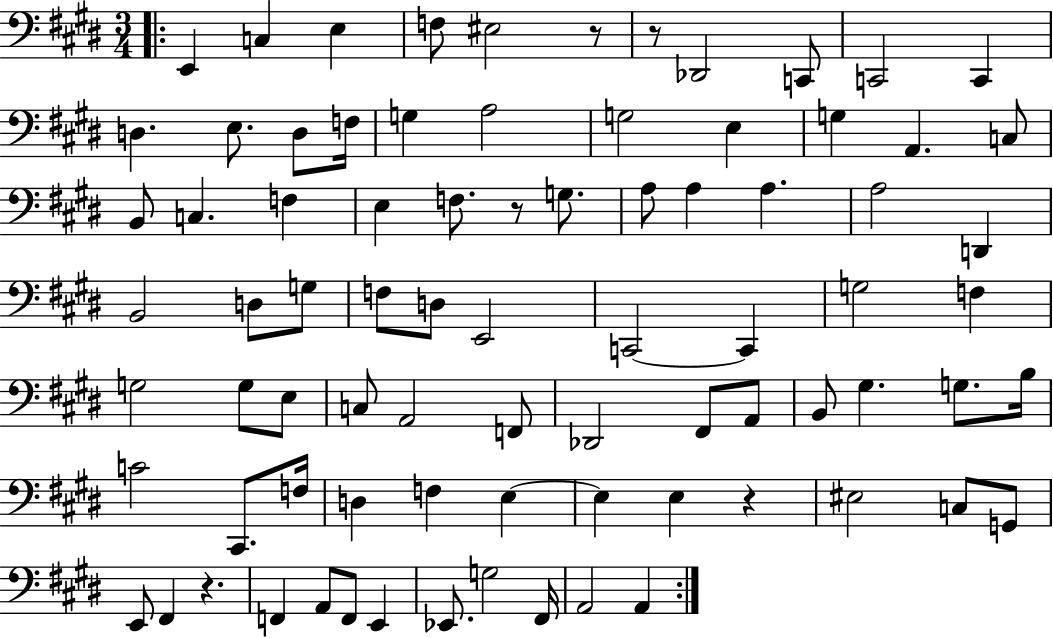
E2/q C3/q E3/q F3/e E#3/h R/e R/e Db2/h C2/e C2/h C2/q D3/q. E3/e. D3/e F3/s G3/q A3/h G3/h E3/q G3/q A2/q. C3/e B2/e C3/q. F3/q E3/q F3/e. R/e G3/e. A3/e A3/q A3/q. A3/h D2/q B2/h D3/e G3/e F3/e D3/e E2/h C2/h C2/q G3/h F3/q G3/h G3/e E3/e C3/e A2/h F2/e Db2/h F#2/e A2/e B2/e G#3/q. G3/e. B3/s C4/h C#2/e. F3/s D3/q F3/q E3/q E3/q E3/q R/q E#3/h C3/e G2/e E2/e F#2/q R/q. F2/q A2/e F2/e E2/q Eb2/e. G3/h F#2/s A2/h A2/q